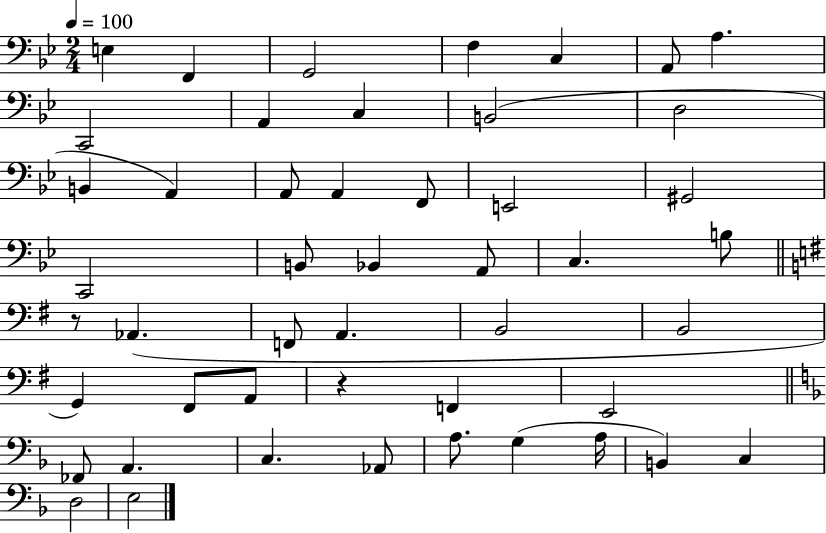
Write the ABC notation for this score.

X:1
T:
M:2/4
L:1/8
Q:1/4=100
K:Bb clef=bass
=E,2 F,,2 | G,,4 | F,2 C,2 | A,, A,3 |
C,,4 | A,,2 C,2 | (=B,,4 | D,4 |
=B,,2 A,,2) | A,, A,,2 F,, | =E,,4 | ^G,,4 |
C,,4 | =B,, _B,,2 A,, | C,3 =B, ||
K:Em clef=bass
z (_A,,3 | =F,, A,,3 | B,,4 | B,,4 |
G,,2) F,, A,, | z2 =F,,2 | E,,4 ||
K:F clef=bass
_F,, A,,3 | C,3 _A,, | A,3/2 (G,2 A,/2 | =B,,2) C,2 |
D,4 | E,4 |]